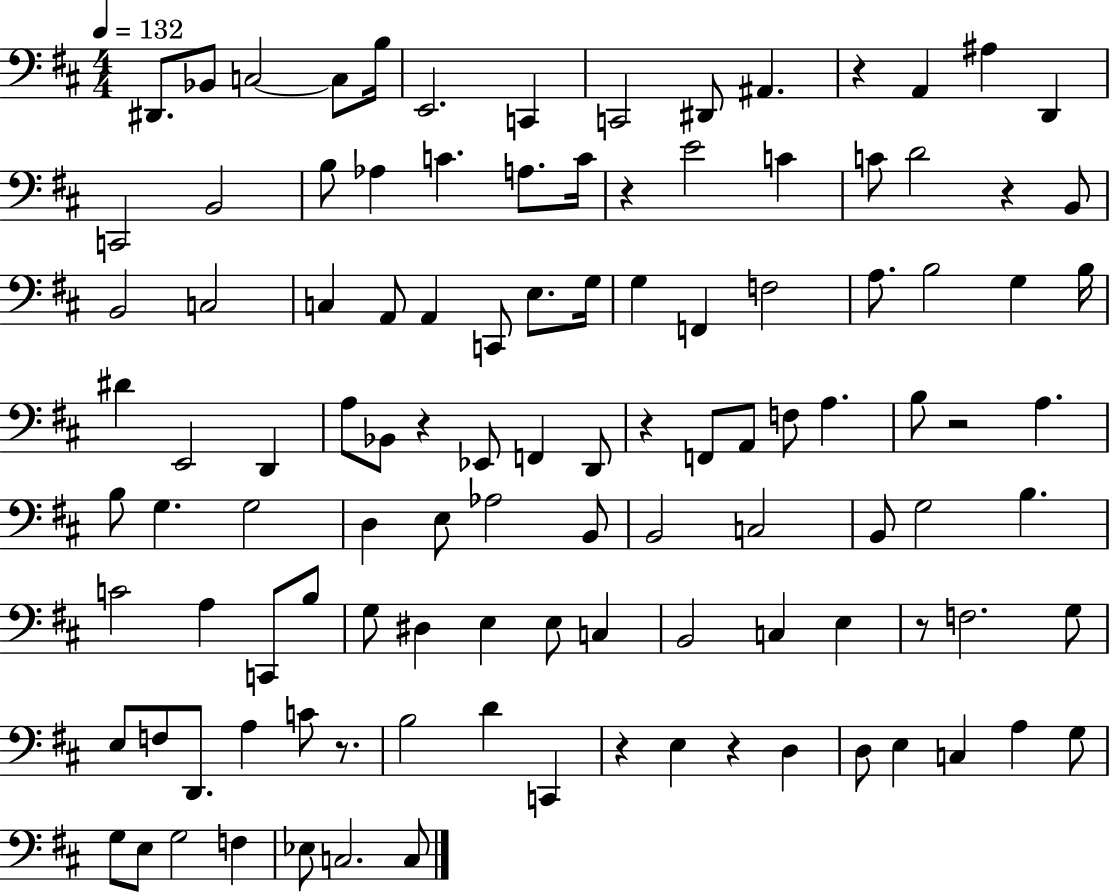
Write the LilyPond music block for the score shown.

{
  \clef bass
  \numericTimeSignature
  \time 4/4
  \key d \major
  \tempo 4 = 132
  dis,8. bes,8 c2~ c8 b16 | e,2. c,4 | c,2 dis,8 ais,4. | r4 a,4 ais4 d,4 | \break c,2 b,2 | b8 aes4 c'4. a8. c'16 | r4 e'2 c'4 | c'8 d'2 r4 b,8 | \break b,2 c2 | c4 a,8 a,4 c,8 e8. g16 | g4 f,4 f2 | a8. b2 g4 b16 | \break dis'4 e,2 d,4 | a8 bes,8 r4 ees,8 f,4 d,8 | r4 f,8 a,8 f8 a4. | b8 r2 a4. | \break b8 g4. g2 | d4 e8 aes2 b,8 | b,2 c2 | b,8 g2 b4. | \break c'2 a4 c,8 b8 | g8 dis4 e4 e8 c4 | b,2 c4 e4 | r8 f2. g8 | \break e8 f8 d,8. a4 c'8 r8. | b2 d'4 c,4 | r4 e4 r4 d4 | d8 e4 c4 a4 g8 | \break g8 e8 g2 f4 | ees8 c2. c8 | \bar "|."
}